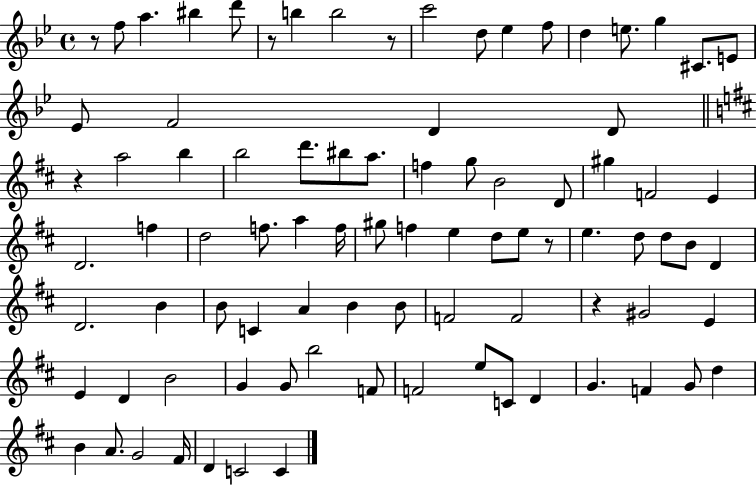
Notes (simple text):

R/e F5/e A5/q. B#5/q D6/e R/e B5/q B5/h R/e C6/h D5/e Eb5/q F5/e D5/q E5/e. G5/q C#4/e. E4/e Eb4/e F4/h D4/q D4/e R/q A5/h B5/q B5/h D6/e. B#5/e A5/e. F5/q G5/e B4/h D4/e G#5/q F4/h E4/q D4/h. F5/q D5/h F5/e. A5/q F5/s G#5/e F5/q E5/q D5/e E5/e R/e E5/q. D5/e D5/e B4/e D4/q D4/h. B4/q B4/e C4/q A4/q B4/q B4/e F4/h F4/h R/q G#4/h E4/q E4/q D4/q B4/h G4/q G4/e B5/h F4/e F4/h E5/e C4/e D4/q G4/q. F4/q G4/e D5/q B4/q A4/e. G4/h F#4/s D4/q C4/h C4/q